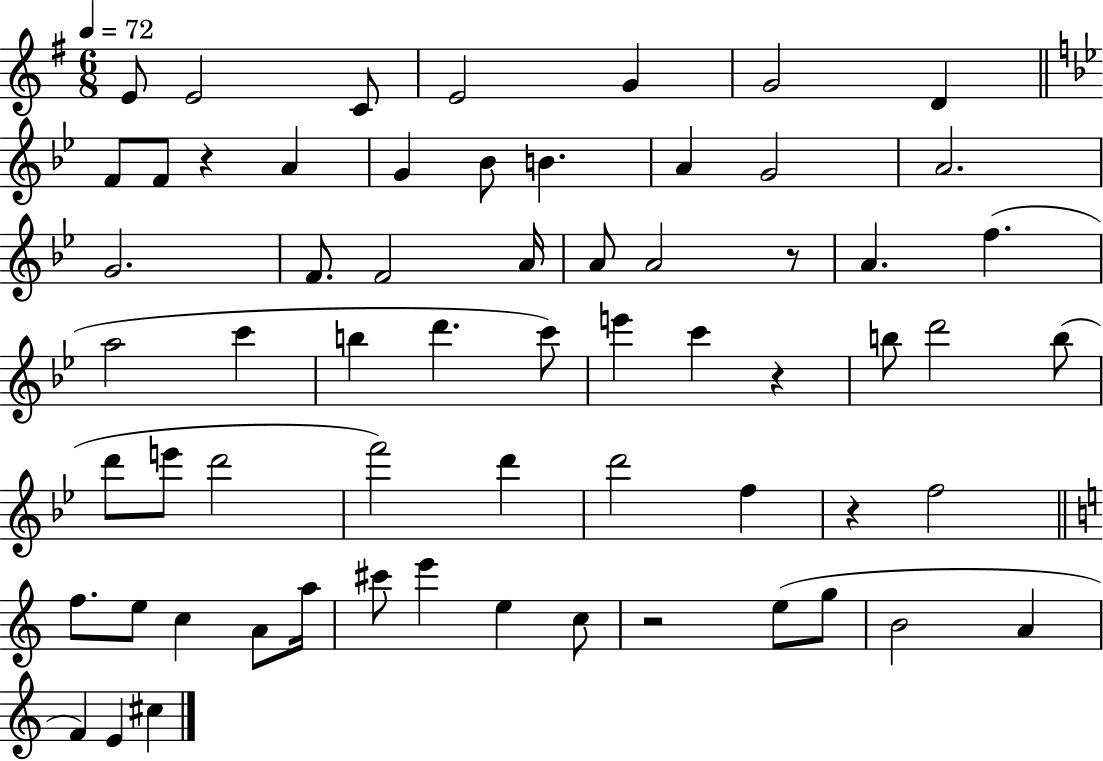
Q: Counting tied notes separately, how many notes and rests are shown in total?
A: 63